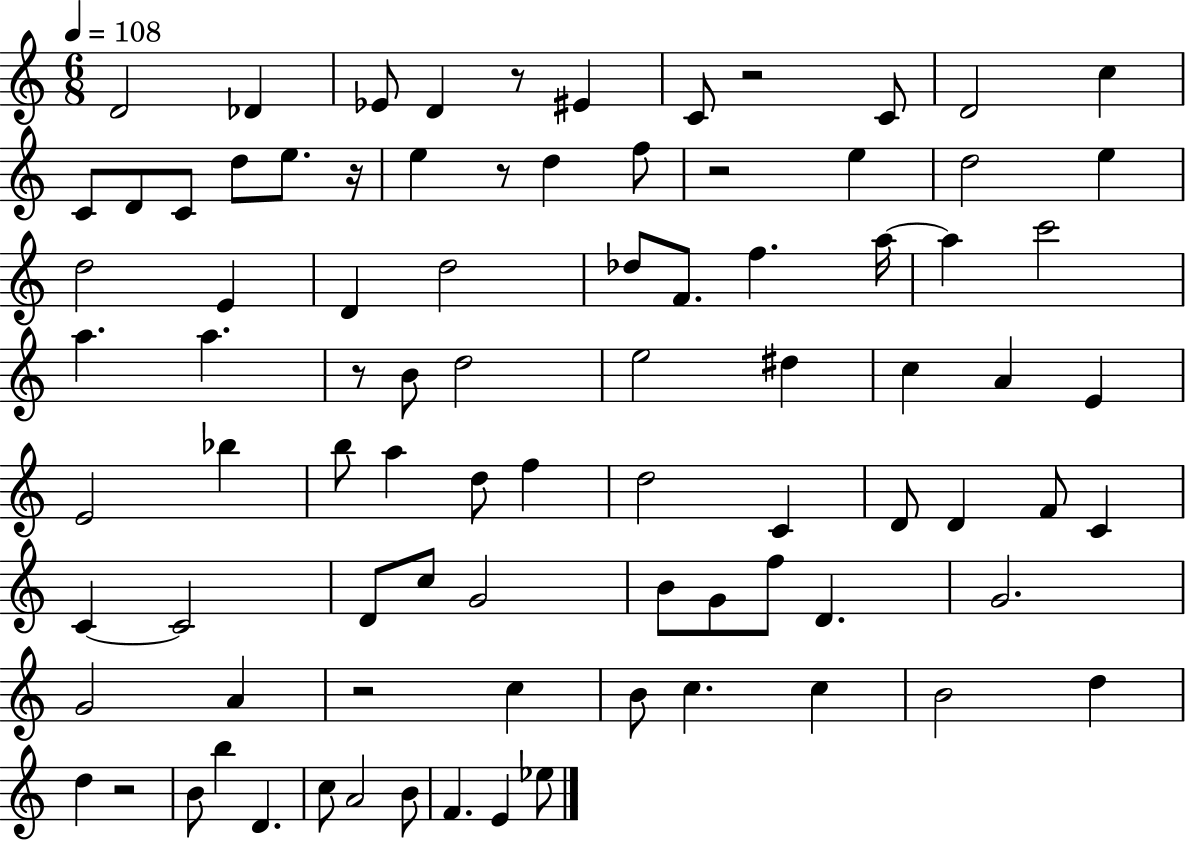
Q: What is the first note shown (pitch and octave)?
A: D4